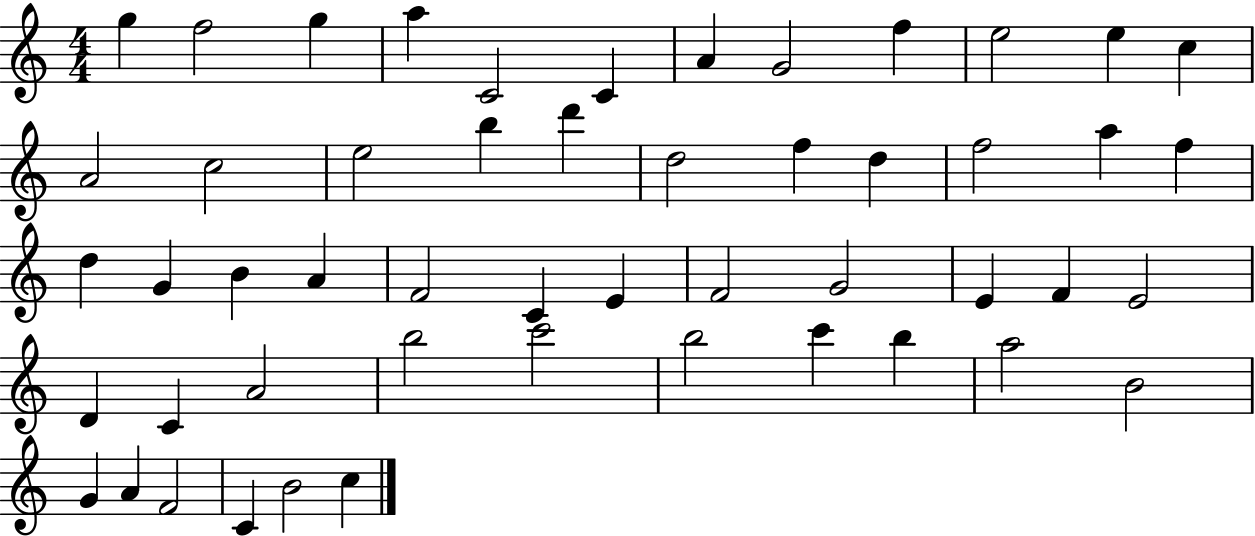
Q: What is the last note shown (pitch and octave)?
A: C5